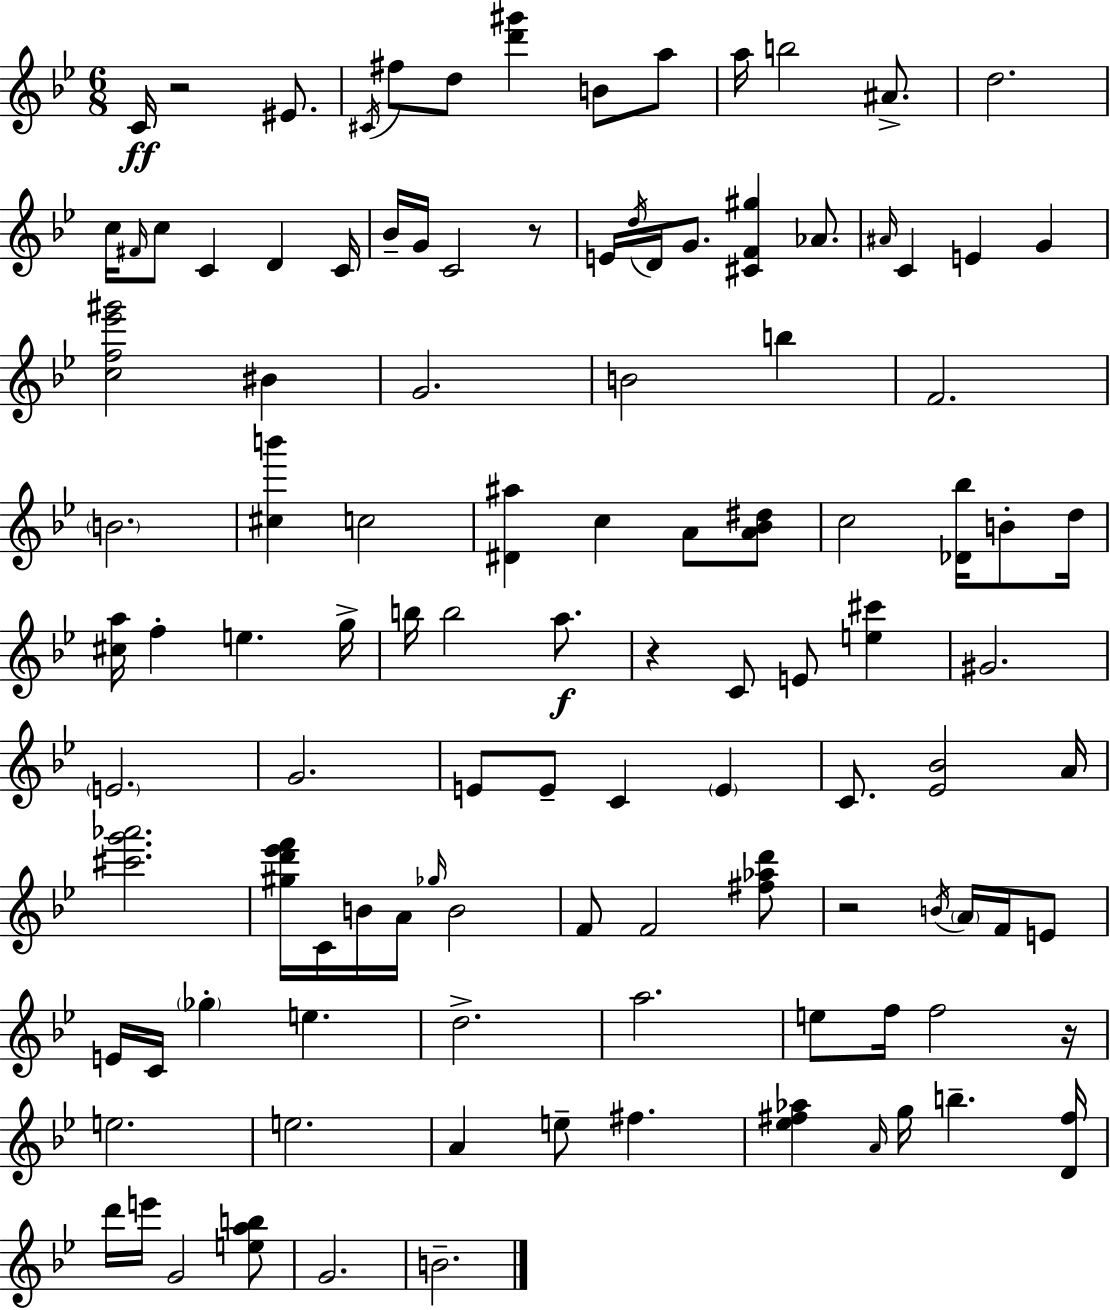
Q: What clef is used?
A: treble